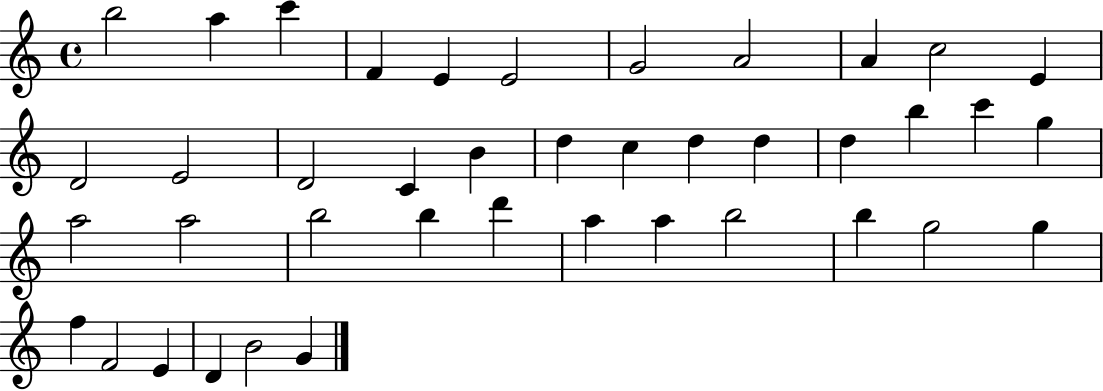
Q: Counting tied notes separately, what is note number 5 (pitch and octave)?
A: E4